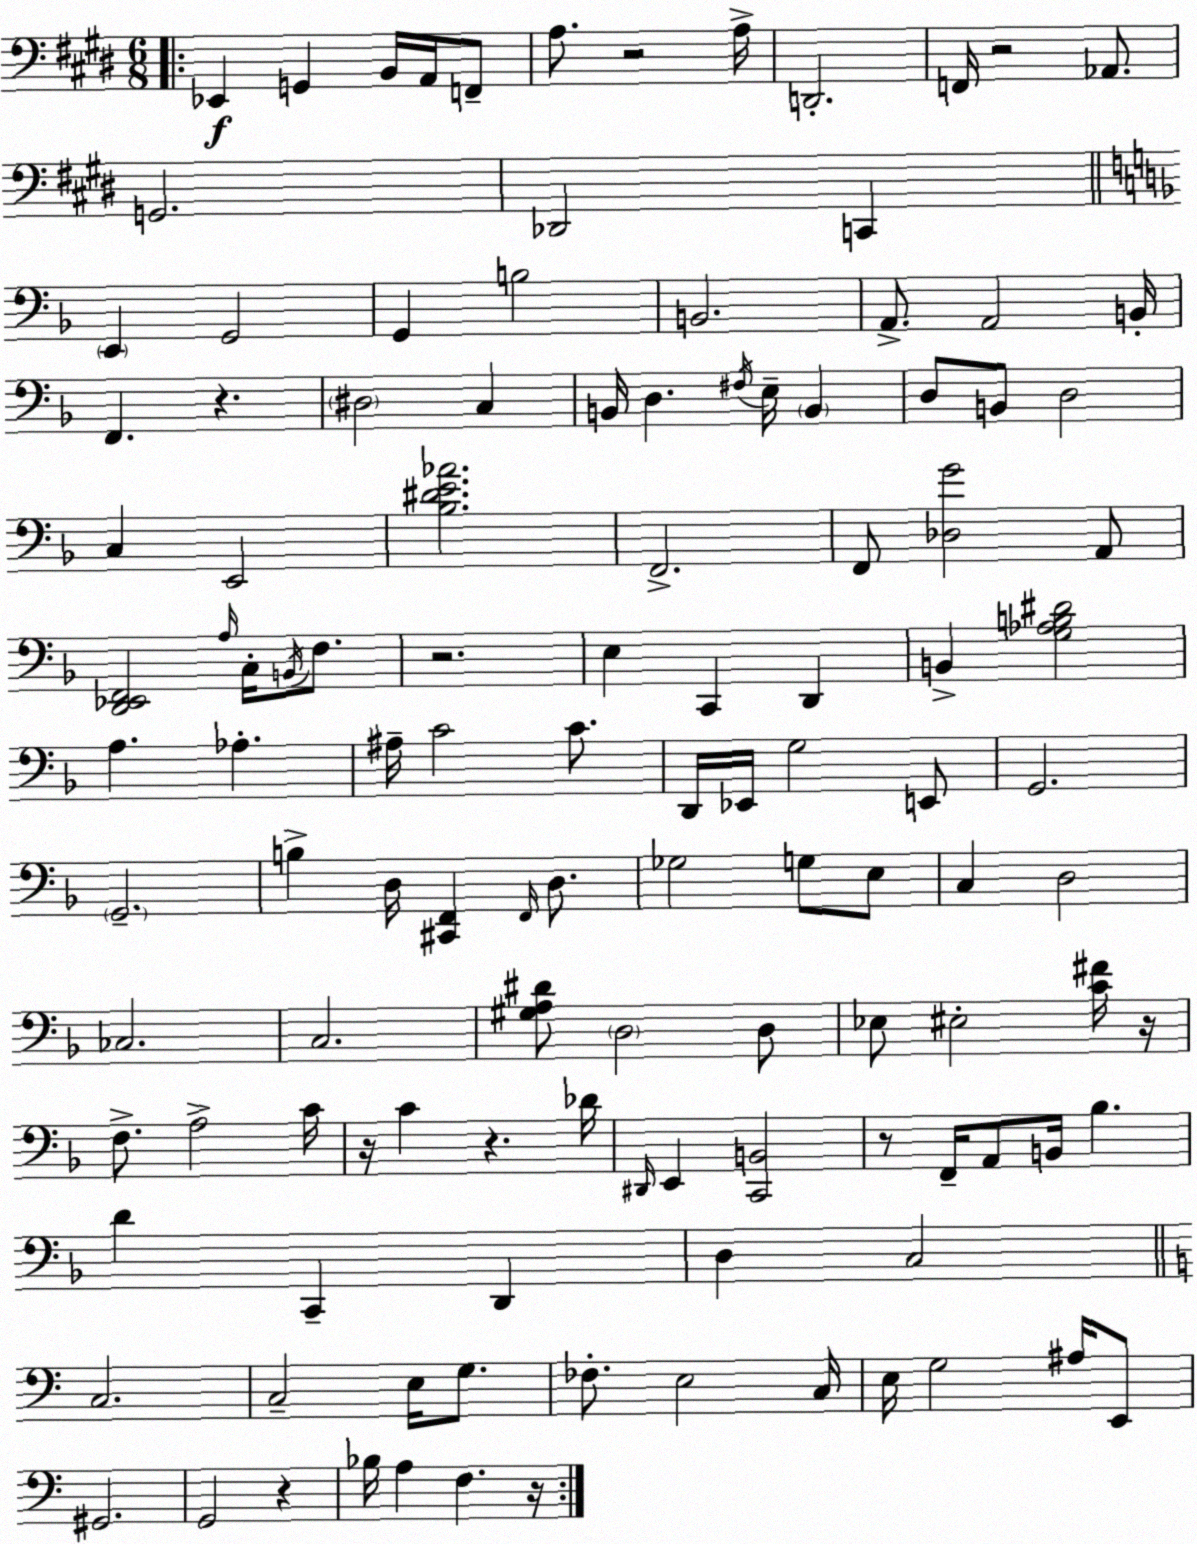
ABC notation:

X:1
T:
M:6/8
L:1/8
K:E clef=bass
|: !f!_E,,2 =G,,2 B,,/2 A,,/2 !tenuto!=F,, | A,3/2 z4 !accent!A,/2 | .=D,,6 | =F,,/2 z4 _A,,3/2 |
=G,,6 | _D,,4 =C,,2 ||
K:F clef=bass
E,,2 G,,4 | G,,2 =B,4 | =B,,6 | !accent!A,,3/2 A,,4 .=B,,/2 |
F,,3 z3 | ^D,4 C,2 | =B,,/2 D,3 {/^F,/2} !tenuto!E,/2 =B,,2 | D, =B,, D,4 |
C,2 E,,4 | [B,^DE_A]6 | !accent!F,,6 | F,, [_D,G]4 A,, |
[D,,_E,,F,,]4 {A,/2} .C,/2 {/=B,,/2} F,3/2 | z6 | E,2 C,,2 D,,2 | !accent!=B,,2 [G,_A,=B,^D]4 |
A,3 ._A,3 | !tenuto!^A,/2 C4 C3/2 | D,,/2 _E,,/2 G,4 =E,, | G,,6 |
!tenuto!G,,6 | !accent!=B,2 D,/2 [^C,,F,,]2 {F,,/2} D,3/2 | _G,4 =G, E, | C,2 D,4 |
_C,6 | C,6 | [^G,A,^D] =D,4 =D, | _E, .^E,4 [C^F]/2 z/2 |
!accent!F,3/2 !accent!A,4 C/2 | z/2 C2 z3 _D/2 | {^D,,/2} E,,2 [C,,=B,,]4 | z !tenuto!F,,/2 A,, =B,,/2 _B,3 |
D2 !tenuto!C,,2 D,,2 | D,2 C,4 ||
K:Am clef=bass
C,6 | !tenuto!C,4 E,/2 G,3/2 | ._F,3/2 E,4 C,/2 | E,/2 G,4 ^A,/2 E,, |
^G,,6 | G,,4 z2 | _B,/2 A,2 F,3 z/2 :|